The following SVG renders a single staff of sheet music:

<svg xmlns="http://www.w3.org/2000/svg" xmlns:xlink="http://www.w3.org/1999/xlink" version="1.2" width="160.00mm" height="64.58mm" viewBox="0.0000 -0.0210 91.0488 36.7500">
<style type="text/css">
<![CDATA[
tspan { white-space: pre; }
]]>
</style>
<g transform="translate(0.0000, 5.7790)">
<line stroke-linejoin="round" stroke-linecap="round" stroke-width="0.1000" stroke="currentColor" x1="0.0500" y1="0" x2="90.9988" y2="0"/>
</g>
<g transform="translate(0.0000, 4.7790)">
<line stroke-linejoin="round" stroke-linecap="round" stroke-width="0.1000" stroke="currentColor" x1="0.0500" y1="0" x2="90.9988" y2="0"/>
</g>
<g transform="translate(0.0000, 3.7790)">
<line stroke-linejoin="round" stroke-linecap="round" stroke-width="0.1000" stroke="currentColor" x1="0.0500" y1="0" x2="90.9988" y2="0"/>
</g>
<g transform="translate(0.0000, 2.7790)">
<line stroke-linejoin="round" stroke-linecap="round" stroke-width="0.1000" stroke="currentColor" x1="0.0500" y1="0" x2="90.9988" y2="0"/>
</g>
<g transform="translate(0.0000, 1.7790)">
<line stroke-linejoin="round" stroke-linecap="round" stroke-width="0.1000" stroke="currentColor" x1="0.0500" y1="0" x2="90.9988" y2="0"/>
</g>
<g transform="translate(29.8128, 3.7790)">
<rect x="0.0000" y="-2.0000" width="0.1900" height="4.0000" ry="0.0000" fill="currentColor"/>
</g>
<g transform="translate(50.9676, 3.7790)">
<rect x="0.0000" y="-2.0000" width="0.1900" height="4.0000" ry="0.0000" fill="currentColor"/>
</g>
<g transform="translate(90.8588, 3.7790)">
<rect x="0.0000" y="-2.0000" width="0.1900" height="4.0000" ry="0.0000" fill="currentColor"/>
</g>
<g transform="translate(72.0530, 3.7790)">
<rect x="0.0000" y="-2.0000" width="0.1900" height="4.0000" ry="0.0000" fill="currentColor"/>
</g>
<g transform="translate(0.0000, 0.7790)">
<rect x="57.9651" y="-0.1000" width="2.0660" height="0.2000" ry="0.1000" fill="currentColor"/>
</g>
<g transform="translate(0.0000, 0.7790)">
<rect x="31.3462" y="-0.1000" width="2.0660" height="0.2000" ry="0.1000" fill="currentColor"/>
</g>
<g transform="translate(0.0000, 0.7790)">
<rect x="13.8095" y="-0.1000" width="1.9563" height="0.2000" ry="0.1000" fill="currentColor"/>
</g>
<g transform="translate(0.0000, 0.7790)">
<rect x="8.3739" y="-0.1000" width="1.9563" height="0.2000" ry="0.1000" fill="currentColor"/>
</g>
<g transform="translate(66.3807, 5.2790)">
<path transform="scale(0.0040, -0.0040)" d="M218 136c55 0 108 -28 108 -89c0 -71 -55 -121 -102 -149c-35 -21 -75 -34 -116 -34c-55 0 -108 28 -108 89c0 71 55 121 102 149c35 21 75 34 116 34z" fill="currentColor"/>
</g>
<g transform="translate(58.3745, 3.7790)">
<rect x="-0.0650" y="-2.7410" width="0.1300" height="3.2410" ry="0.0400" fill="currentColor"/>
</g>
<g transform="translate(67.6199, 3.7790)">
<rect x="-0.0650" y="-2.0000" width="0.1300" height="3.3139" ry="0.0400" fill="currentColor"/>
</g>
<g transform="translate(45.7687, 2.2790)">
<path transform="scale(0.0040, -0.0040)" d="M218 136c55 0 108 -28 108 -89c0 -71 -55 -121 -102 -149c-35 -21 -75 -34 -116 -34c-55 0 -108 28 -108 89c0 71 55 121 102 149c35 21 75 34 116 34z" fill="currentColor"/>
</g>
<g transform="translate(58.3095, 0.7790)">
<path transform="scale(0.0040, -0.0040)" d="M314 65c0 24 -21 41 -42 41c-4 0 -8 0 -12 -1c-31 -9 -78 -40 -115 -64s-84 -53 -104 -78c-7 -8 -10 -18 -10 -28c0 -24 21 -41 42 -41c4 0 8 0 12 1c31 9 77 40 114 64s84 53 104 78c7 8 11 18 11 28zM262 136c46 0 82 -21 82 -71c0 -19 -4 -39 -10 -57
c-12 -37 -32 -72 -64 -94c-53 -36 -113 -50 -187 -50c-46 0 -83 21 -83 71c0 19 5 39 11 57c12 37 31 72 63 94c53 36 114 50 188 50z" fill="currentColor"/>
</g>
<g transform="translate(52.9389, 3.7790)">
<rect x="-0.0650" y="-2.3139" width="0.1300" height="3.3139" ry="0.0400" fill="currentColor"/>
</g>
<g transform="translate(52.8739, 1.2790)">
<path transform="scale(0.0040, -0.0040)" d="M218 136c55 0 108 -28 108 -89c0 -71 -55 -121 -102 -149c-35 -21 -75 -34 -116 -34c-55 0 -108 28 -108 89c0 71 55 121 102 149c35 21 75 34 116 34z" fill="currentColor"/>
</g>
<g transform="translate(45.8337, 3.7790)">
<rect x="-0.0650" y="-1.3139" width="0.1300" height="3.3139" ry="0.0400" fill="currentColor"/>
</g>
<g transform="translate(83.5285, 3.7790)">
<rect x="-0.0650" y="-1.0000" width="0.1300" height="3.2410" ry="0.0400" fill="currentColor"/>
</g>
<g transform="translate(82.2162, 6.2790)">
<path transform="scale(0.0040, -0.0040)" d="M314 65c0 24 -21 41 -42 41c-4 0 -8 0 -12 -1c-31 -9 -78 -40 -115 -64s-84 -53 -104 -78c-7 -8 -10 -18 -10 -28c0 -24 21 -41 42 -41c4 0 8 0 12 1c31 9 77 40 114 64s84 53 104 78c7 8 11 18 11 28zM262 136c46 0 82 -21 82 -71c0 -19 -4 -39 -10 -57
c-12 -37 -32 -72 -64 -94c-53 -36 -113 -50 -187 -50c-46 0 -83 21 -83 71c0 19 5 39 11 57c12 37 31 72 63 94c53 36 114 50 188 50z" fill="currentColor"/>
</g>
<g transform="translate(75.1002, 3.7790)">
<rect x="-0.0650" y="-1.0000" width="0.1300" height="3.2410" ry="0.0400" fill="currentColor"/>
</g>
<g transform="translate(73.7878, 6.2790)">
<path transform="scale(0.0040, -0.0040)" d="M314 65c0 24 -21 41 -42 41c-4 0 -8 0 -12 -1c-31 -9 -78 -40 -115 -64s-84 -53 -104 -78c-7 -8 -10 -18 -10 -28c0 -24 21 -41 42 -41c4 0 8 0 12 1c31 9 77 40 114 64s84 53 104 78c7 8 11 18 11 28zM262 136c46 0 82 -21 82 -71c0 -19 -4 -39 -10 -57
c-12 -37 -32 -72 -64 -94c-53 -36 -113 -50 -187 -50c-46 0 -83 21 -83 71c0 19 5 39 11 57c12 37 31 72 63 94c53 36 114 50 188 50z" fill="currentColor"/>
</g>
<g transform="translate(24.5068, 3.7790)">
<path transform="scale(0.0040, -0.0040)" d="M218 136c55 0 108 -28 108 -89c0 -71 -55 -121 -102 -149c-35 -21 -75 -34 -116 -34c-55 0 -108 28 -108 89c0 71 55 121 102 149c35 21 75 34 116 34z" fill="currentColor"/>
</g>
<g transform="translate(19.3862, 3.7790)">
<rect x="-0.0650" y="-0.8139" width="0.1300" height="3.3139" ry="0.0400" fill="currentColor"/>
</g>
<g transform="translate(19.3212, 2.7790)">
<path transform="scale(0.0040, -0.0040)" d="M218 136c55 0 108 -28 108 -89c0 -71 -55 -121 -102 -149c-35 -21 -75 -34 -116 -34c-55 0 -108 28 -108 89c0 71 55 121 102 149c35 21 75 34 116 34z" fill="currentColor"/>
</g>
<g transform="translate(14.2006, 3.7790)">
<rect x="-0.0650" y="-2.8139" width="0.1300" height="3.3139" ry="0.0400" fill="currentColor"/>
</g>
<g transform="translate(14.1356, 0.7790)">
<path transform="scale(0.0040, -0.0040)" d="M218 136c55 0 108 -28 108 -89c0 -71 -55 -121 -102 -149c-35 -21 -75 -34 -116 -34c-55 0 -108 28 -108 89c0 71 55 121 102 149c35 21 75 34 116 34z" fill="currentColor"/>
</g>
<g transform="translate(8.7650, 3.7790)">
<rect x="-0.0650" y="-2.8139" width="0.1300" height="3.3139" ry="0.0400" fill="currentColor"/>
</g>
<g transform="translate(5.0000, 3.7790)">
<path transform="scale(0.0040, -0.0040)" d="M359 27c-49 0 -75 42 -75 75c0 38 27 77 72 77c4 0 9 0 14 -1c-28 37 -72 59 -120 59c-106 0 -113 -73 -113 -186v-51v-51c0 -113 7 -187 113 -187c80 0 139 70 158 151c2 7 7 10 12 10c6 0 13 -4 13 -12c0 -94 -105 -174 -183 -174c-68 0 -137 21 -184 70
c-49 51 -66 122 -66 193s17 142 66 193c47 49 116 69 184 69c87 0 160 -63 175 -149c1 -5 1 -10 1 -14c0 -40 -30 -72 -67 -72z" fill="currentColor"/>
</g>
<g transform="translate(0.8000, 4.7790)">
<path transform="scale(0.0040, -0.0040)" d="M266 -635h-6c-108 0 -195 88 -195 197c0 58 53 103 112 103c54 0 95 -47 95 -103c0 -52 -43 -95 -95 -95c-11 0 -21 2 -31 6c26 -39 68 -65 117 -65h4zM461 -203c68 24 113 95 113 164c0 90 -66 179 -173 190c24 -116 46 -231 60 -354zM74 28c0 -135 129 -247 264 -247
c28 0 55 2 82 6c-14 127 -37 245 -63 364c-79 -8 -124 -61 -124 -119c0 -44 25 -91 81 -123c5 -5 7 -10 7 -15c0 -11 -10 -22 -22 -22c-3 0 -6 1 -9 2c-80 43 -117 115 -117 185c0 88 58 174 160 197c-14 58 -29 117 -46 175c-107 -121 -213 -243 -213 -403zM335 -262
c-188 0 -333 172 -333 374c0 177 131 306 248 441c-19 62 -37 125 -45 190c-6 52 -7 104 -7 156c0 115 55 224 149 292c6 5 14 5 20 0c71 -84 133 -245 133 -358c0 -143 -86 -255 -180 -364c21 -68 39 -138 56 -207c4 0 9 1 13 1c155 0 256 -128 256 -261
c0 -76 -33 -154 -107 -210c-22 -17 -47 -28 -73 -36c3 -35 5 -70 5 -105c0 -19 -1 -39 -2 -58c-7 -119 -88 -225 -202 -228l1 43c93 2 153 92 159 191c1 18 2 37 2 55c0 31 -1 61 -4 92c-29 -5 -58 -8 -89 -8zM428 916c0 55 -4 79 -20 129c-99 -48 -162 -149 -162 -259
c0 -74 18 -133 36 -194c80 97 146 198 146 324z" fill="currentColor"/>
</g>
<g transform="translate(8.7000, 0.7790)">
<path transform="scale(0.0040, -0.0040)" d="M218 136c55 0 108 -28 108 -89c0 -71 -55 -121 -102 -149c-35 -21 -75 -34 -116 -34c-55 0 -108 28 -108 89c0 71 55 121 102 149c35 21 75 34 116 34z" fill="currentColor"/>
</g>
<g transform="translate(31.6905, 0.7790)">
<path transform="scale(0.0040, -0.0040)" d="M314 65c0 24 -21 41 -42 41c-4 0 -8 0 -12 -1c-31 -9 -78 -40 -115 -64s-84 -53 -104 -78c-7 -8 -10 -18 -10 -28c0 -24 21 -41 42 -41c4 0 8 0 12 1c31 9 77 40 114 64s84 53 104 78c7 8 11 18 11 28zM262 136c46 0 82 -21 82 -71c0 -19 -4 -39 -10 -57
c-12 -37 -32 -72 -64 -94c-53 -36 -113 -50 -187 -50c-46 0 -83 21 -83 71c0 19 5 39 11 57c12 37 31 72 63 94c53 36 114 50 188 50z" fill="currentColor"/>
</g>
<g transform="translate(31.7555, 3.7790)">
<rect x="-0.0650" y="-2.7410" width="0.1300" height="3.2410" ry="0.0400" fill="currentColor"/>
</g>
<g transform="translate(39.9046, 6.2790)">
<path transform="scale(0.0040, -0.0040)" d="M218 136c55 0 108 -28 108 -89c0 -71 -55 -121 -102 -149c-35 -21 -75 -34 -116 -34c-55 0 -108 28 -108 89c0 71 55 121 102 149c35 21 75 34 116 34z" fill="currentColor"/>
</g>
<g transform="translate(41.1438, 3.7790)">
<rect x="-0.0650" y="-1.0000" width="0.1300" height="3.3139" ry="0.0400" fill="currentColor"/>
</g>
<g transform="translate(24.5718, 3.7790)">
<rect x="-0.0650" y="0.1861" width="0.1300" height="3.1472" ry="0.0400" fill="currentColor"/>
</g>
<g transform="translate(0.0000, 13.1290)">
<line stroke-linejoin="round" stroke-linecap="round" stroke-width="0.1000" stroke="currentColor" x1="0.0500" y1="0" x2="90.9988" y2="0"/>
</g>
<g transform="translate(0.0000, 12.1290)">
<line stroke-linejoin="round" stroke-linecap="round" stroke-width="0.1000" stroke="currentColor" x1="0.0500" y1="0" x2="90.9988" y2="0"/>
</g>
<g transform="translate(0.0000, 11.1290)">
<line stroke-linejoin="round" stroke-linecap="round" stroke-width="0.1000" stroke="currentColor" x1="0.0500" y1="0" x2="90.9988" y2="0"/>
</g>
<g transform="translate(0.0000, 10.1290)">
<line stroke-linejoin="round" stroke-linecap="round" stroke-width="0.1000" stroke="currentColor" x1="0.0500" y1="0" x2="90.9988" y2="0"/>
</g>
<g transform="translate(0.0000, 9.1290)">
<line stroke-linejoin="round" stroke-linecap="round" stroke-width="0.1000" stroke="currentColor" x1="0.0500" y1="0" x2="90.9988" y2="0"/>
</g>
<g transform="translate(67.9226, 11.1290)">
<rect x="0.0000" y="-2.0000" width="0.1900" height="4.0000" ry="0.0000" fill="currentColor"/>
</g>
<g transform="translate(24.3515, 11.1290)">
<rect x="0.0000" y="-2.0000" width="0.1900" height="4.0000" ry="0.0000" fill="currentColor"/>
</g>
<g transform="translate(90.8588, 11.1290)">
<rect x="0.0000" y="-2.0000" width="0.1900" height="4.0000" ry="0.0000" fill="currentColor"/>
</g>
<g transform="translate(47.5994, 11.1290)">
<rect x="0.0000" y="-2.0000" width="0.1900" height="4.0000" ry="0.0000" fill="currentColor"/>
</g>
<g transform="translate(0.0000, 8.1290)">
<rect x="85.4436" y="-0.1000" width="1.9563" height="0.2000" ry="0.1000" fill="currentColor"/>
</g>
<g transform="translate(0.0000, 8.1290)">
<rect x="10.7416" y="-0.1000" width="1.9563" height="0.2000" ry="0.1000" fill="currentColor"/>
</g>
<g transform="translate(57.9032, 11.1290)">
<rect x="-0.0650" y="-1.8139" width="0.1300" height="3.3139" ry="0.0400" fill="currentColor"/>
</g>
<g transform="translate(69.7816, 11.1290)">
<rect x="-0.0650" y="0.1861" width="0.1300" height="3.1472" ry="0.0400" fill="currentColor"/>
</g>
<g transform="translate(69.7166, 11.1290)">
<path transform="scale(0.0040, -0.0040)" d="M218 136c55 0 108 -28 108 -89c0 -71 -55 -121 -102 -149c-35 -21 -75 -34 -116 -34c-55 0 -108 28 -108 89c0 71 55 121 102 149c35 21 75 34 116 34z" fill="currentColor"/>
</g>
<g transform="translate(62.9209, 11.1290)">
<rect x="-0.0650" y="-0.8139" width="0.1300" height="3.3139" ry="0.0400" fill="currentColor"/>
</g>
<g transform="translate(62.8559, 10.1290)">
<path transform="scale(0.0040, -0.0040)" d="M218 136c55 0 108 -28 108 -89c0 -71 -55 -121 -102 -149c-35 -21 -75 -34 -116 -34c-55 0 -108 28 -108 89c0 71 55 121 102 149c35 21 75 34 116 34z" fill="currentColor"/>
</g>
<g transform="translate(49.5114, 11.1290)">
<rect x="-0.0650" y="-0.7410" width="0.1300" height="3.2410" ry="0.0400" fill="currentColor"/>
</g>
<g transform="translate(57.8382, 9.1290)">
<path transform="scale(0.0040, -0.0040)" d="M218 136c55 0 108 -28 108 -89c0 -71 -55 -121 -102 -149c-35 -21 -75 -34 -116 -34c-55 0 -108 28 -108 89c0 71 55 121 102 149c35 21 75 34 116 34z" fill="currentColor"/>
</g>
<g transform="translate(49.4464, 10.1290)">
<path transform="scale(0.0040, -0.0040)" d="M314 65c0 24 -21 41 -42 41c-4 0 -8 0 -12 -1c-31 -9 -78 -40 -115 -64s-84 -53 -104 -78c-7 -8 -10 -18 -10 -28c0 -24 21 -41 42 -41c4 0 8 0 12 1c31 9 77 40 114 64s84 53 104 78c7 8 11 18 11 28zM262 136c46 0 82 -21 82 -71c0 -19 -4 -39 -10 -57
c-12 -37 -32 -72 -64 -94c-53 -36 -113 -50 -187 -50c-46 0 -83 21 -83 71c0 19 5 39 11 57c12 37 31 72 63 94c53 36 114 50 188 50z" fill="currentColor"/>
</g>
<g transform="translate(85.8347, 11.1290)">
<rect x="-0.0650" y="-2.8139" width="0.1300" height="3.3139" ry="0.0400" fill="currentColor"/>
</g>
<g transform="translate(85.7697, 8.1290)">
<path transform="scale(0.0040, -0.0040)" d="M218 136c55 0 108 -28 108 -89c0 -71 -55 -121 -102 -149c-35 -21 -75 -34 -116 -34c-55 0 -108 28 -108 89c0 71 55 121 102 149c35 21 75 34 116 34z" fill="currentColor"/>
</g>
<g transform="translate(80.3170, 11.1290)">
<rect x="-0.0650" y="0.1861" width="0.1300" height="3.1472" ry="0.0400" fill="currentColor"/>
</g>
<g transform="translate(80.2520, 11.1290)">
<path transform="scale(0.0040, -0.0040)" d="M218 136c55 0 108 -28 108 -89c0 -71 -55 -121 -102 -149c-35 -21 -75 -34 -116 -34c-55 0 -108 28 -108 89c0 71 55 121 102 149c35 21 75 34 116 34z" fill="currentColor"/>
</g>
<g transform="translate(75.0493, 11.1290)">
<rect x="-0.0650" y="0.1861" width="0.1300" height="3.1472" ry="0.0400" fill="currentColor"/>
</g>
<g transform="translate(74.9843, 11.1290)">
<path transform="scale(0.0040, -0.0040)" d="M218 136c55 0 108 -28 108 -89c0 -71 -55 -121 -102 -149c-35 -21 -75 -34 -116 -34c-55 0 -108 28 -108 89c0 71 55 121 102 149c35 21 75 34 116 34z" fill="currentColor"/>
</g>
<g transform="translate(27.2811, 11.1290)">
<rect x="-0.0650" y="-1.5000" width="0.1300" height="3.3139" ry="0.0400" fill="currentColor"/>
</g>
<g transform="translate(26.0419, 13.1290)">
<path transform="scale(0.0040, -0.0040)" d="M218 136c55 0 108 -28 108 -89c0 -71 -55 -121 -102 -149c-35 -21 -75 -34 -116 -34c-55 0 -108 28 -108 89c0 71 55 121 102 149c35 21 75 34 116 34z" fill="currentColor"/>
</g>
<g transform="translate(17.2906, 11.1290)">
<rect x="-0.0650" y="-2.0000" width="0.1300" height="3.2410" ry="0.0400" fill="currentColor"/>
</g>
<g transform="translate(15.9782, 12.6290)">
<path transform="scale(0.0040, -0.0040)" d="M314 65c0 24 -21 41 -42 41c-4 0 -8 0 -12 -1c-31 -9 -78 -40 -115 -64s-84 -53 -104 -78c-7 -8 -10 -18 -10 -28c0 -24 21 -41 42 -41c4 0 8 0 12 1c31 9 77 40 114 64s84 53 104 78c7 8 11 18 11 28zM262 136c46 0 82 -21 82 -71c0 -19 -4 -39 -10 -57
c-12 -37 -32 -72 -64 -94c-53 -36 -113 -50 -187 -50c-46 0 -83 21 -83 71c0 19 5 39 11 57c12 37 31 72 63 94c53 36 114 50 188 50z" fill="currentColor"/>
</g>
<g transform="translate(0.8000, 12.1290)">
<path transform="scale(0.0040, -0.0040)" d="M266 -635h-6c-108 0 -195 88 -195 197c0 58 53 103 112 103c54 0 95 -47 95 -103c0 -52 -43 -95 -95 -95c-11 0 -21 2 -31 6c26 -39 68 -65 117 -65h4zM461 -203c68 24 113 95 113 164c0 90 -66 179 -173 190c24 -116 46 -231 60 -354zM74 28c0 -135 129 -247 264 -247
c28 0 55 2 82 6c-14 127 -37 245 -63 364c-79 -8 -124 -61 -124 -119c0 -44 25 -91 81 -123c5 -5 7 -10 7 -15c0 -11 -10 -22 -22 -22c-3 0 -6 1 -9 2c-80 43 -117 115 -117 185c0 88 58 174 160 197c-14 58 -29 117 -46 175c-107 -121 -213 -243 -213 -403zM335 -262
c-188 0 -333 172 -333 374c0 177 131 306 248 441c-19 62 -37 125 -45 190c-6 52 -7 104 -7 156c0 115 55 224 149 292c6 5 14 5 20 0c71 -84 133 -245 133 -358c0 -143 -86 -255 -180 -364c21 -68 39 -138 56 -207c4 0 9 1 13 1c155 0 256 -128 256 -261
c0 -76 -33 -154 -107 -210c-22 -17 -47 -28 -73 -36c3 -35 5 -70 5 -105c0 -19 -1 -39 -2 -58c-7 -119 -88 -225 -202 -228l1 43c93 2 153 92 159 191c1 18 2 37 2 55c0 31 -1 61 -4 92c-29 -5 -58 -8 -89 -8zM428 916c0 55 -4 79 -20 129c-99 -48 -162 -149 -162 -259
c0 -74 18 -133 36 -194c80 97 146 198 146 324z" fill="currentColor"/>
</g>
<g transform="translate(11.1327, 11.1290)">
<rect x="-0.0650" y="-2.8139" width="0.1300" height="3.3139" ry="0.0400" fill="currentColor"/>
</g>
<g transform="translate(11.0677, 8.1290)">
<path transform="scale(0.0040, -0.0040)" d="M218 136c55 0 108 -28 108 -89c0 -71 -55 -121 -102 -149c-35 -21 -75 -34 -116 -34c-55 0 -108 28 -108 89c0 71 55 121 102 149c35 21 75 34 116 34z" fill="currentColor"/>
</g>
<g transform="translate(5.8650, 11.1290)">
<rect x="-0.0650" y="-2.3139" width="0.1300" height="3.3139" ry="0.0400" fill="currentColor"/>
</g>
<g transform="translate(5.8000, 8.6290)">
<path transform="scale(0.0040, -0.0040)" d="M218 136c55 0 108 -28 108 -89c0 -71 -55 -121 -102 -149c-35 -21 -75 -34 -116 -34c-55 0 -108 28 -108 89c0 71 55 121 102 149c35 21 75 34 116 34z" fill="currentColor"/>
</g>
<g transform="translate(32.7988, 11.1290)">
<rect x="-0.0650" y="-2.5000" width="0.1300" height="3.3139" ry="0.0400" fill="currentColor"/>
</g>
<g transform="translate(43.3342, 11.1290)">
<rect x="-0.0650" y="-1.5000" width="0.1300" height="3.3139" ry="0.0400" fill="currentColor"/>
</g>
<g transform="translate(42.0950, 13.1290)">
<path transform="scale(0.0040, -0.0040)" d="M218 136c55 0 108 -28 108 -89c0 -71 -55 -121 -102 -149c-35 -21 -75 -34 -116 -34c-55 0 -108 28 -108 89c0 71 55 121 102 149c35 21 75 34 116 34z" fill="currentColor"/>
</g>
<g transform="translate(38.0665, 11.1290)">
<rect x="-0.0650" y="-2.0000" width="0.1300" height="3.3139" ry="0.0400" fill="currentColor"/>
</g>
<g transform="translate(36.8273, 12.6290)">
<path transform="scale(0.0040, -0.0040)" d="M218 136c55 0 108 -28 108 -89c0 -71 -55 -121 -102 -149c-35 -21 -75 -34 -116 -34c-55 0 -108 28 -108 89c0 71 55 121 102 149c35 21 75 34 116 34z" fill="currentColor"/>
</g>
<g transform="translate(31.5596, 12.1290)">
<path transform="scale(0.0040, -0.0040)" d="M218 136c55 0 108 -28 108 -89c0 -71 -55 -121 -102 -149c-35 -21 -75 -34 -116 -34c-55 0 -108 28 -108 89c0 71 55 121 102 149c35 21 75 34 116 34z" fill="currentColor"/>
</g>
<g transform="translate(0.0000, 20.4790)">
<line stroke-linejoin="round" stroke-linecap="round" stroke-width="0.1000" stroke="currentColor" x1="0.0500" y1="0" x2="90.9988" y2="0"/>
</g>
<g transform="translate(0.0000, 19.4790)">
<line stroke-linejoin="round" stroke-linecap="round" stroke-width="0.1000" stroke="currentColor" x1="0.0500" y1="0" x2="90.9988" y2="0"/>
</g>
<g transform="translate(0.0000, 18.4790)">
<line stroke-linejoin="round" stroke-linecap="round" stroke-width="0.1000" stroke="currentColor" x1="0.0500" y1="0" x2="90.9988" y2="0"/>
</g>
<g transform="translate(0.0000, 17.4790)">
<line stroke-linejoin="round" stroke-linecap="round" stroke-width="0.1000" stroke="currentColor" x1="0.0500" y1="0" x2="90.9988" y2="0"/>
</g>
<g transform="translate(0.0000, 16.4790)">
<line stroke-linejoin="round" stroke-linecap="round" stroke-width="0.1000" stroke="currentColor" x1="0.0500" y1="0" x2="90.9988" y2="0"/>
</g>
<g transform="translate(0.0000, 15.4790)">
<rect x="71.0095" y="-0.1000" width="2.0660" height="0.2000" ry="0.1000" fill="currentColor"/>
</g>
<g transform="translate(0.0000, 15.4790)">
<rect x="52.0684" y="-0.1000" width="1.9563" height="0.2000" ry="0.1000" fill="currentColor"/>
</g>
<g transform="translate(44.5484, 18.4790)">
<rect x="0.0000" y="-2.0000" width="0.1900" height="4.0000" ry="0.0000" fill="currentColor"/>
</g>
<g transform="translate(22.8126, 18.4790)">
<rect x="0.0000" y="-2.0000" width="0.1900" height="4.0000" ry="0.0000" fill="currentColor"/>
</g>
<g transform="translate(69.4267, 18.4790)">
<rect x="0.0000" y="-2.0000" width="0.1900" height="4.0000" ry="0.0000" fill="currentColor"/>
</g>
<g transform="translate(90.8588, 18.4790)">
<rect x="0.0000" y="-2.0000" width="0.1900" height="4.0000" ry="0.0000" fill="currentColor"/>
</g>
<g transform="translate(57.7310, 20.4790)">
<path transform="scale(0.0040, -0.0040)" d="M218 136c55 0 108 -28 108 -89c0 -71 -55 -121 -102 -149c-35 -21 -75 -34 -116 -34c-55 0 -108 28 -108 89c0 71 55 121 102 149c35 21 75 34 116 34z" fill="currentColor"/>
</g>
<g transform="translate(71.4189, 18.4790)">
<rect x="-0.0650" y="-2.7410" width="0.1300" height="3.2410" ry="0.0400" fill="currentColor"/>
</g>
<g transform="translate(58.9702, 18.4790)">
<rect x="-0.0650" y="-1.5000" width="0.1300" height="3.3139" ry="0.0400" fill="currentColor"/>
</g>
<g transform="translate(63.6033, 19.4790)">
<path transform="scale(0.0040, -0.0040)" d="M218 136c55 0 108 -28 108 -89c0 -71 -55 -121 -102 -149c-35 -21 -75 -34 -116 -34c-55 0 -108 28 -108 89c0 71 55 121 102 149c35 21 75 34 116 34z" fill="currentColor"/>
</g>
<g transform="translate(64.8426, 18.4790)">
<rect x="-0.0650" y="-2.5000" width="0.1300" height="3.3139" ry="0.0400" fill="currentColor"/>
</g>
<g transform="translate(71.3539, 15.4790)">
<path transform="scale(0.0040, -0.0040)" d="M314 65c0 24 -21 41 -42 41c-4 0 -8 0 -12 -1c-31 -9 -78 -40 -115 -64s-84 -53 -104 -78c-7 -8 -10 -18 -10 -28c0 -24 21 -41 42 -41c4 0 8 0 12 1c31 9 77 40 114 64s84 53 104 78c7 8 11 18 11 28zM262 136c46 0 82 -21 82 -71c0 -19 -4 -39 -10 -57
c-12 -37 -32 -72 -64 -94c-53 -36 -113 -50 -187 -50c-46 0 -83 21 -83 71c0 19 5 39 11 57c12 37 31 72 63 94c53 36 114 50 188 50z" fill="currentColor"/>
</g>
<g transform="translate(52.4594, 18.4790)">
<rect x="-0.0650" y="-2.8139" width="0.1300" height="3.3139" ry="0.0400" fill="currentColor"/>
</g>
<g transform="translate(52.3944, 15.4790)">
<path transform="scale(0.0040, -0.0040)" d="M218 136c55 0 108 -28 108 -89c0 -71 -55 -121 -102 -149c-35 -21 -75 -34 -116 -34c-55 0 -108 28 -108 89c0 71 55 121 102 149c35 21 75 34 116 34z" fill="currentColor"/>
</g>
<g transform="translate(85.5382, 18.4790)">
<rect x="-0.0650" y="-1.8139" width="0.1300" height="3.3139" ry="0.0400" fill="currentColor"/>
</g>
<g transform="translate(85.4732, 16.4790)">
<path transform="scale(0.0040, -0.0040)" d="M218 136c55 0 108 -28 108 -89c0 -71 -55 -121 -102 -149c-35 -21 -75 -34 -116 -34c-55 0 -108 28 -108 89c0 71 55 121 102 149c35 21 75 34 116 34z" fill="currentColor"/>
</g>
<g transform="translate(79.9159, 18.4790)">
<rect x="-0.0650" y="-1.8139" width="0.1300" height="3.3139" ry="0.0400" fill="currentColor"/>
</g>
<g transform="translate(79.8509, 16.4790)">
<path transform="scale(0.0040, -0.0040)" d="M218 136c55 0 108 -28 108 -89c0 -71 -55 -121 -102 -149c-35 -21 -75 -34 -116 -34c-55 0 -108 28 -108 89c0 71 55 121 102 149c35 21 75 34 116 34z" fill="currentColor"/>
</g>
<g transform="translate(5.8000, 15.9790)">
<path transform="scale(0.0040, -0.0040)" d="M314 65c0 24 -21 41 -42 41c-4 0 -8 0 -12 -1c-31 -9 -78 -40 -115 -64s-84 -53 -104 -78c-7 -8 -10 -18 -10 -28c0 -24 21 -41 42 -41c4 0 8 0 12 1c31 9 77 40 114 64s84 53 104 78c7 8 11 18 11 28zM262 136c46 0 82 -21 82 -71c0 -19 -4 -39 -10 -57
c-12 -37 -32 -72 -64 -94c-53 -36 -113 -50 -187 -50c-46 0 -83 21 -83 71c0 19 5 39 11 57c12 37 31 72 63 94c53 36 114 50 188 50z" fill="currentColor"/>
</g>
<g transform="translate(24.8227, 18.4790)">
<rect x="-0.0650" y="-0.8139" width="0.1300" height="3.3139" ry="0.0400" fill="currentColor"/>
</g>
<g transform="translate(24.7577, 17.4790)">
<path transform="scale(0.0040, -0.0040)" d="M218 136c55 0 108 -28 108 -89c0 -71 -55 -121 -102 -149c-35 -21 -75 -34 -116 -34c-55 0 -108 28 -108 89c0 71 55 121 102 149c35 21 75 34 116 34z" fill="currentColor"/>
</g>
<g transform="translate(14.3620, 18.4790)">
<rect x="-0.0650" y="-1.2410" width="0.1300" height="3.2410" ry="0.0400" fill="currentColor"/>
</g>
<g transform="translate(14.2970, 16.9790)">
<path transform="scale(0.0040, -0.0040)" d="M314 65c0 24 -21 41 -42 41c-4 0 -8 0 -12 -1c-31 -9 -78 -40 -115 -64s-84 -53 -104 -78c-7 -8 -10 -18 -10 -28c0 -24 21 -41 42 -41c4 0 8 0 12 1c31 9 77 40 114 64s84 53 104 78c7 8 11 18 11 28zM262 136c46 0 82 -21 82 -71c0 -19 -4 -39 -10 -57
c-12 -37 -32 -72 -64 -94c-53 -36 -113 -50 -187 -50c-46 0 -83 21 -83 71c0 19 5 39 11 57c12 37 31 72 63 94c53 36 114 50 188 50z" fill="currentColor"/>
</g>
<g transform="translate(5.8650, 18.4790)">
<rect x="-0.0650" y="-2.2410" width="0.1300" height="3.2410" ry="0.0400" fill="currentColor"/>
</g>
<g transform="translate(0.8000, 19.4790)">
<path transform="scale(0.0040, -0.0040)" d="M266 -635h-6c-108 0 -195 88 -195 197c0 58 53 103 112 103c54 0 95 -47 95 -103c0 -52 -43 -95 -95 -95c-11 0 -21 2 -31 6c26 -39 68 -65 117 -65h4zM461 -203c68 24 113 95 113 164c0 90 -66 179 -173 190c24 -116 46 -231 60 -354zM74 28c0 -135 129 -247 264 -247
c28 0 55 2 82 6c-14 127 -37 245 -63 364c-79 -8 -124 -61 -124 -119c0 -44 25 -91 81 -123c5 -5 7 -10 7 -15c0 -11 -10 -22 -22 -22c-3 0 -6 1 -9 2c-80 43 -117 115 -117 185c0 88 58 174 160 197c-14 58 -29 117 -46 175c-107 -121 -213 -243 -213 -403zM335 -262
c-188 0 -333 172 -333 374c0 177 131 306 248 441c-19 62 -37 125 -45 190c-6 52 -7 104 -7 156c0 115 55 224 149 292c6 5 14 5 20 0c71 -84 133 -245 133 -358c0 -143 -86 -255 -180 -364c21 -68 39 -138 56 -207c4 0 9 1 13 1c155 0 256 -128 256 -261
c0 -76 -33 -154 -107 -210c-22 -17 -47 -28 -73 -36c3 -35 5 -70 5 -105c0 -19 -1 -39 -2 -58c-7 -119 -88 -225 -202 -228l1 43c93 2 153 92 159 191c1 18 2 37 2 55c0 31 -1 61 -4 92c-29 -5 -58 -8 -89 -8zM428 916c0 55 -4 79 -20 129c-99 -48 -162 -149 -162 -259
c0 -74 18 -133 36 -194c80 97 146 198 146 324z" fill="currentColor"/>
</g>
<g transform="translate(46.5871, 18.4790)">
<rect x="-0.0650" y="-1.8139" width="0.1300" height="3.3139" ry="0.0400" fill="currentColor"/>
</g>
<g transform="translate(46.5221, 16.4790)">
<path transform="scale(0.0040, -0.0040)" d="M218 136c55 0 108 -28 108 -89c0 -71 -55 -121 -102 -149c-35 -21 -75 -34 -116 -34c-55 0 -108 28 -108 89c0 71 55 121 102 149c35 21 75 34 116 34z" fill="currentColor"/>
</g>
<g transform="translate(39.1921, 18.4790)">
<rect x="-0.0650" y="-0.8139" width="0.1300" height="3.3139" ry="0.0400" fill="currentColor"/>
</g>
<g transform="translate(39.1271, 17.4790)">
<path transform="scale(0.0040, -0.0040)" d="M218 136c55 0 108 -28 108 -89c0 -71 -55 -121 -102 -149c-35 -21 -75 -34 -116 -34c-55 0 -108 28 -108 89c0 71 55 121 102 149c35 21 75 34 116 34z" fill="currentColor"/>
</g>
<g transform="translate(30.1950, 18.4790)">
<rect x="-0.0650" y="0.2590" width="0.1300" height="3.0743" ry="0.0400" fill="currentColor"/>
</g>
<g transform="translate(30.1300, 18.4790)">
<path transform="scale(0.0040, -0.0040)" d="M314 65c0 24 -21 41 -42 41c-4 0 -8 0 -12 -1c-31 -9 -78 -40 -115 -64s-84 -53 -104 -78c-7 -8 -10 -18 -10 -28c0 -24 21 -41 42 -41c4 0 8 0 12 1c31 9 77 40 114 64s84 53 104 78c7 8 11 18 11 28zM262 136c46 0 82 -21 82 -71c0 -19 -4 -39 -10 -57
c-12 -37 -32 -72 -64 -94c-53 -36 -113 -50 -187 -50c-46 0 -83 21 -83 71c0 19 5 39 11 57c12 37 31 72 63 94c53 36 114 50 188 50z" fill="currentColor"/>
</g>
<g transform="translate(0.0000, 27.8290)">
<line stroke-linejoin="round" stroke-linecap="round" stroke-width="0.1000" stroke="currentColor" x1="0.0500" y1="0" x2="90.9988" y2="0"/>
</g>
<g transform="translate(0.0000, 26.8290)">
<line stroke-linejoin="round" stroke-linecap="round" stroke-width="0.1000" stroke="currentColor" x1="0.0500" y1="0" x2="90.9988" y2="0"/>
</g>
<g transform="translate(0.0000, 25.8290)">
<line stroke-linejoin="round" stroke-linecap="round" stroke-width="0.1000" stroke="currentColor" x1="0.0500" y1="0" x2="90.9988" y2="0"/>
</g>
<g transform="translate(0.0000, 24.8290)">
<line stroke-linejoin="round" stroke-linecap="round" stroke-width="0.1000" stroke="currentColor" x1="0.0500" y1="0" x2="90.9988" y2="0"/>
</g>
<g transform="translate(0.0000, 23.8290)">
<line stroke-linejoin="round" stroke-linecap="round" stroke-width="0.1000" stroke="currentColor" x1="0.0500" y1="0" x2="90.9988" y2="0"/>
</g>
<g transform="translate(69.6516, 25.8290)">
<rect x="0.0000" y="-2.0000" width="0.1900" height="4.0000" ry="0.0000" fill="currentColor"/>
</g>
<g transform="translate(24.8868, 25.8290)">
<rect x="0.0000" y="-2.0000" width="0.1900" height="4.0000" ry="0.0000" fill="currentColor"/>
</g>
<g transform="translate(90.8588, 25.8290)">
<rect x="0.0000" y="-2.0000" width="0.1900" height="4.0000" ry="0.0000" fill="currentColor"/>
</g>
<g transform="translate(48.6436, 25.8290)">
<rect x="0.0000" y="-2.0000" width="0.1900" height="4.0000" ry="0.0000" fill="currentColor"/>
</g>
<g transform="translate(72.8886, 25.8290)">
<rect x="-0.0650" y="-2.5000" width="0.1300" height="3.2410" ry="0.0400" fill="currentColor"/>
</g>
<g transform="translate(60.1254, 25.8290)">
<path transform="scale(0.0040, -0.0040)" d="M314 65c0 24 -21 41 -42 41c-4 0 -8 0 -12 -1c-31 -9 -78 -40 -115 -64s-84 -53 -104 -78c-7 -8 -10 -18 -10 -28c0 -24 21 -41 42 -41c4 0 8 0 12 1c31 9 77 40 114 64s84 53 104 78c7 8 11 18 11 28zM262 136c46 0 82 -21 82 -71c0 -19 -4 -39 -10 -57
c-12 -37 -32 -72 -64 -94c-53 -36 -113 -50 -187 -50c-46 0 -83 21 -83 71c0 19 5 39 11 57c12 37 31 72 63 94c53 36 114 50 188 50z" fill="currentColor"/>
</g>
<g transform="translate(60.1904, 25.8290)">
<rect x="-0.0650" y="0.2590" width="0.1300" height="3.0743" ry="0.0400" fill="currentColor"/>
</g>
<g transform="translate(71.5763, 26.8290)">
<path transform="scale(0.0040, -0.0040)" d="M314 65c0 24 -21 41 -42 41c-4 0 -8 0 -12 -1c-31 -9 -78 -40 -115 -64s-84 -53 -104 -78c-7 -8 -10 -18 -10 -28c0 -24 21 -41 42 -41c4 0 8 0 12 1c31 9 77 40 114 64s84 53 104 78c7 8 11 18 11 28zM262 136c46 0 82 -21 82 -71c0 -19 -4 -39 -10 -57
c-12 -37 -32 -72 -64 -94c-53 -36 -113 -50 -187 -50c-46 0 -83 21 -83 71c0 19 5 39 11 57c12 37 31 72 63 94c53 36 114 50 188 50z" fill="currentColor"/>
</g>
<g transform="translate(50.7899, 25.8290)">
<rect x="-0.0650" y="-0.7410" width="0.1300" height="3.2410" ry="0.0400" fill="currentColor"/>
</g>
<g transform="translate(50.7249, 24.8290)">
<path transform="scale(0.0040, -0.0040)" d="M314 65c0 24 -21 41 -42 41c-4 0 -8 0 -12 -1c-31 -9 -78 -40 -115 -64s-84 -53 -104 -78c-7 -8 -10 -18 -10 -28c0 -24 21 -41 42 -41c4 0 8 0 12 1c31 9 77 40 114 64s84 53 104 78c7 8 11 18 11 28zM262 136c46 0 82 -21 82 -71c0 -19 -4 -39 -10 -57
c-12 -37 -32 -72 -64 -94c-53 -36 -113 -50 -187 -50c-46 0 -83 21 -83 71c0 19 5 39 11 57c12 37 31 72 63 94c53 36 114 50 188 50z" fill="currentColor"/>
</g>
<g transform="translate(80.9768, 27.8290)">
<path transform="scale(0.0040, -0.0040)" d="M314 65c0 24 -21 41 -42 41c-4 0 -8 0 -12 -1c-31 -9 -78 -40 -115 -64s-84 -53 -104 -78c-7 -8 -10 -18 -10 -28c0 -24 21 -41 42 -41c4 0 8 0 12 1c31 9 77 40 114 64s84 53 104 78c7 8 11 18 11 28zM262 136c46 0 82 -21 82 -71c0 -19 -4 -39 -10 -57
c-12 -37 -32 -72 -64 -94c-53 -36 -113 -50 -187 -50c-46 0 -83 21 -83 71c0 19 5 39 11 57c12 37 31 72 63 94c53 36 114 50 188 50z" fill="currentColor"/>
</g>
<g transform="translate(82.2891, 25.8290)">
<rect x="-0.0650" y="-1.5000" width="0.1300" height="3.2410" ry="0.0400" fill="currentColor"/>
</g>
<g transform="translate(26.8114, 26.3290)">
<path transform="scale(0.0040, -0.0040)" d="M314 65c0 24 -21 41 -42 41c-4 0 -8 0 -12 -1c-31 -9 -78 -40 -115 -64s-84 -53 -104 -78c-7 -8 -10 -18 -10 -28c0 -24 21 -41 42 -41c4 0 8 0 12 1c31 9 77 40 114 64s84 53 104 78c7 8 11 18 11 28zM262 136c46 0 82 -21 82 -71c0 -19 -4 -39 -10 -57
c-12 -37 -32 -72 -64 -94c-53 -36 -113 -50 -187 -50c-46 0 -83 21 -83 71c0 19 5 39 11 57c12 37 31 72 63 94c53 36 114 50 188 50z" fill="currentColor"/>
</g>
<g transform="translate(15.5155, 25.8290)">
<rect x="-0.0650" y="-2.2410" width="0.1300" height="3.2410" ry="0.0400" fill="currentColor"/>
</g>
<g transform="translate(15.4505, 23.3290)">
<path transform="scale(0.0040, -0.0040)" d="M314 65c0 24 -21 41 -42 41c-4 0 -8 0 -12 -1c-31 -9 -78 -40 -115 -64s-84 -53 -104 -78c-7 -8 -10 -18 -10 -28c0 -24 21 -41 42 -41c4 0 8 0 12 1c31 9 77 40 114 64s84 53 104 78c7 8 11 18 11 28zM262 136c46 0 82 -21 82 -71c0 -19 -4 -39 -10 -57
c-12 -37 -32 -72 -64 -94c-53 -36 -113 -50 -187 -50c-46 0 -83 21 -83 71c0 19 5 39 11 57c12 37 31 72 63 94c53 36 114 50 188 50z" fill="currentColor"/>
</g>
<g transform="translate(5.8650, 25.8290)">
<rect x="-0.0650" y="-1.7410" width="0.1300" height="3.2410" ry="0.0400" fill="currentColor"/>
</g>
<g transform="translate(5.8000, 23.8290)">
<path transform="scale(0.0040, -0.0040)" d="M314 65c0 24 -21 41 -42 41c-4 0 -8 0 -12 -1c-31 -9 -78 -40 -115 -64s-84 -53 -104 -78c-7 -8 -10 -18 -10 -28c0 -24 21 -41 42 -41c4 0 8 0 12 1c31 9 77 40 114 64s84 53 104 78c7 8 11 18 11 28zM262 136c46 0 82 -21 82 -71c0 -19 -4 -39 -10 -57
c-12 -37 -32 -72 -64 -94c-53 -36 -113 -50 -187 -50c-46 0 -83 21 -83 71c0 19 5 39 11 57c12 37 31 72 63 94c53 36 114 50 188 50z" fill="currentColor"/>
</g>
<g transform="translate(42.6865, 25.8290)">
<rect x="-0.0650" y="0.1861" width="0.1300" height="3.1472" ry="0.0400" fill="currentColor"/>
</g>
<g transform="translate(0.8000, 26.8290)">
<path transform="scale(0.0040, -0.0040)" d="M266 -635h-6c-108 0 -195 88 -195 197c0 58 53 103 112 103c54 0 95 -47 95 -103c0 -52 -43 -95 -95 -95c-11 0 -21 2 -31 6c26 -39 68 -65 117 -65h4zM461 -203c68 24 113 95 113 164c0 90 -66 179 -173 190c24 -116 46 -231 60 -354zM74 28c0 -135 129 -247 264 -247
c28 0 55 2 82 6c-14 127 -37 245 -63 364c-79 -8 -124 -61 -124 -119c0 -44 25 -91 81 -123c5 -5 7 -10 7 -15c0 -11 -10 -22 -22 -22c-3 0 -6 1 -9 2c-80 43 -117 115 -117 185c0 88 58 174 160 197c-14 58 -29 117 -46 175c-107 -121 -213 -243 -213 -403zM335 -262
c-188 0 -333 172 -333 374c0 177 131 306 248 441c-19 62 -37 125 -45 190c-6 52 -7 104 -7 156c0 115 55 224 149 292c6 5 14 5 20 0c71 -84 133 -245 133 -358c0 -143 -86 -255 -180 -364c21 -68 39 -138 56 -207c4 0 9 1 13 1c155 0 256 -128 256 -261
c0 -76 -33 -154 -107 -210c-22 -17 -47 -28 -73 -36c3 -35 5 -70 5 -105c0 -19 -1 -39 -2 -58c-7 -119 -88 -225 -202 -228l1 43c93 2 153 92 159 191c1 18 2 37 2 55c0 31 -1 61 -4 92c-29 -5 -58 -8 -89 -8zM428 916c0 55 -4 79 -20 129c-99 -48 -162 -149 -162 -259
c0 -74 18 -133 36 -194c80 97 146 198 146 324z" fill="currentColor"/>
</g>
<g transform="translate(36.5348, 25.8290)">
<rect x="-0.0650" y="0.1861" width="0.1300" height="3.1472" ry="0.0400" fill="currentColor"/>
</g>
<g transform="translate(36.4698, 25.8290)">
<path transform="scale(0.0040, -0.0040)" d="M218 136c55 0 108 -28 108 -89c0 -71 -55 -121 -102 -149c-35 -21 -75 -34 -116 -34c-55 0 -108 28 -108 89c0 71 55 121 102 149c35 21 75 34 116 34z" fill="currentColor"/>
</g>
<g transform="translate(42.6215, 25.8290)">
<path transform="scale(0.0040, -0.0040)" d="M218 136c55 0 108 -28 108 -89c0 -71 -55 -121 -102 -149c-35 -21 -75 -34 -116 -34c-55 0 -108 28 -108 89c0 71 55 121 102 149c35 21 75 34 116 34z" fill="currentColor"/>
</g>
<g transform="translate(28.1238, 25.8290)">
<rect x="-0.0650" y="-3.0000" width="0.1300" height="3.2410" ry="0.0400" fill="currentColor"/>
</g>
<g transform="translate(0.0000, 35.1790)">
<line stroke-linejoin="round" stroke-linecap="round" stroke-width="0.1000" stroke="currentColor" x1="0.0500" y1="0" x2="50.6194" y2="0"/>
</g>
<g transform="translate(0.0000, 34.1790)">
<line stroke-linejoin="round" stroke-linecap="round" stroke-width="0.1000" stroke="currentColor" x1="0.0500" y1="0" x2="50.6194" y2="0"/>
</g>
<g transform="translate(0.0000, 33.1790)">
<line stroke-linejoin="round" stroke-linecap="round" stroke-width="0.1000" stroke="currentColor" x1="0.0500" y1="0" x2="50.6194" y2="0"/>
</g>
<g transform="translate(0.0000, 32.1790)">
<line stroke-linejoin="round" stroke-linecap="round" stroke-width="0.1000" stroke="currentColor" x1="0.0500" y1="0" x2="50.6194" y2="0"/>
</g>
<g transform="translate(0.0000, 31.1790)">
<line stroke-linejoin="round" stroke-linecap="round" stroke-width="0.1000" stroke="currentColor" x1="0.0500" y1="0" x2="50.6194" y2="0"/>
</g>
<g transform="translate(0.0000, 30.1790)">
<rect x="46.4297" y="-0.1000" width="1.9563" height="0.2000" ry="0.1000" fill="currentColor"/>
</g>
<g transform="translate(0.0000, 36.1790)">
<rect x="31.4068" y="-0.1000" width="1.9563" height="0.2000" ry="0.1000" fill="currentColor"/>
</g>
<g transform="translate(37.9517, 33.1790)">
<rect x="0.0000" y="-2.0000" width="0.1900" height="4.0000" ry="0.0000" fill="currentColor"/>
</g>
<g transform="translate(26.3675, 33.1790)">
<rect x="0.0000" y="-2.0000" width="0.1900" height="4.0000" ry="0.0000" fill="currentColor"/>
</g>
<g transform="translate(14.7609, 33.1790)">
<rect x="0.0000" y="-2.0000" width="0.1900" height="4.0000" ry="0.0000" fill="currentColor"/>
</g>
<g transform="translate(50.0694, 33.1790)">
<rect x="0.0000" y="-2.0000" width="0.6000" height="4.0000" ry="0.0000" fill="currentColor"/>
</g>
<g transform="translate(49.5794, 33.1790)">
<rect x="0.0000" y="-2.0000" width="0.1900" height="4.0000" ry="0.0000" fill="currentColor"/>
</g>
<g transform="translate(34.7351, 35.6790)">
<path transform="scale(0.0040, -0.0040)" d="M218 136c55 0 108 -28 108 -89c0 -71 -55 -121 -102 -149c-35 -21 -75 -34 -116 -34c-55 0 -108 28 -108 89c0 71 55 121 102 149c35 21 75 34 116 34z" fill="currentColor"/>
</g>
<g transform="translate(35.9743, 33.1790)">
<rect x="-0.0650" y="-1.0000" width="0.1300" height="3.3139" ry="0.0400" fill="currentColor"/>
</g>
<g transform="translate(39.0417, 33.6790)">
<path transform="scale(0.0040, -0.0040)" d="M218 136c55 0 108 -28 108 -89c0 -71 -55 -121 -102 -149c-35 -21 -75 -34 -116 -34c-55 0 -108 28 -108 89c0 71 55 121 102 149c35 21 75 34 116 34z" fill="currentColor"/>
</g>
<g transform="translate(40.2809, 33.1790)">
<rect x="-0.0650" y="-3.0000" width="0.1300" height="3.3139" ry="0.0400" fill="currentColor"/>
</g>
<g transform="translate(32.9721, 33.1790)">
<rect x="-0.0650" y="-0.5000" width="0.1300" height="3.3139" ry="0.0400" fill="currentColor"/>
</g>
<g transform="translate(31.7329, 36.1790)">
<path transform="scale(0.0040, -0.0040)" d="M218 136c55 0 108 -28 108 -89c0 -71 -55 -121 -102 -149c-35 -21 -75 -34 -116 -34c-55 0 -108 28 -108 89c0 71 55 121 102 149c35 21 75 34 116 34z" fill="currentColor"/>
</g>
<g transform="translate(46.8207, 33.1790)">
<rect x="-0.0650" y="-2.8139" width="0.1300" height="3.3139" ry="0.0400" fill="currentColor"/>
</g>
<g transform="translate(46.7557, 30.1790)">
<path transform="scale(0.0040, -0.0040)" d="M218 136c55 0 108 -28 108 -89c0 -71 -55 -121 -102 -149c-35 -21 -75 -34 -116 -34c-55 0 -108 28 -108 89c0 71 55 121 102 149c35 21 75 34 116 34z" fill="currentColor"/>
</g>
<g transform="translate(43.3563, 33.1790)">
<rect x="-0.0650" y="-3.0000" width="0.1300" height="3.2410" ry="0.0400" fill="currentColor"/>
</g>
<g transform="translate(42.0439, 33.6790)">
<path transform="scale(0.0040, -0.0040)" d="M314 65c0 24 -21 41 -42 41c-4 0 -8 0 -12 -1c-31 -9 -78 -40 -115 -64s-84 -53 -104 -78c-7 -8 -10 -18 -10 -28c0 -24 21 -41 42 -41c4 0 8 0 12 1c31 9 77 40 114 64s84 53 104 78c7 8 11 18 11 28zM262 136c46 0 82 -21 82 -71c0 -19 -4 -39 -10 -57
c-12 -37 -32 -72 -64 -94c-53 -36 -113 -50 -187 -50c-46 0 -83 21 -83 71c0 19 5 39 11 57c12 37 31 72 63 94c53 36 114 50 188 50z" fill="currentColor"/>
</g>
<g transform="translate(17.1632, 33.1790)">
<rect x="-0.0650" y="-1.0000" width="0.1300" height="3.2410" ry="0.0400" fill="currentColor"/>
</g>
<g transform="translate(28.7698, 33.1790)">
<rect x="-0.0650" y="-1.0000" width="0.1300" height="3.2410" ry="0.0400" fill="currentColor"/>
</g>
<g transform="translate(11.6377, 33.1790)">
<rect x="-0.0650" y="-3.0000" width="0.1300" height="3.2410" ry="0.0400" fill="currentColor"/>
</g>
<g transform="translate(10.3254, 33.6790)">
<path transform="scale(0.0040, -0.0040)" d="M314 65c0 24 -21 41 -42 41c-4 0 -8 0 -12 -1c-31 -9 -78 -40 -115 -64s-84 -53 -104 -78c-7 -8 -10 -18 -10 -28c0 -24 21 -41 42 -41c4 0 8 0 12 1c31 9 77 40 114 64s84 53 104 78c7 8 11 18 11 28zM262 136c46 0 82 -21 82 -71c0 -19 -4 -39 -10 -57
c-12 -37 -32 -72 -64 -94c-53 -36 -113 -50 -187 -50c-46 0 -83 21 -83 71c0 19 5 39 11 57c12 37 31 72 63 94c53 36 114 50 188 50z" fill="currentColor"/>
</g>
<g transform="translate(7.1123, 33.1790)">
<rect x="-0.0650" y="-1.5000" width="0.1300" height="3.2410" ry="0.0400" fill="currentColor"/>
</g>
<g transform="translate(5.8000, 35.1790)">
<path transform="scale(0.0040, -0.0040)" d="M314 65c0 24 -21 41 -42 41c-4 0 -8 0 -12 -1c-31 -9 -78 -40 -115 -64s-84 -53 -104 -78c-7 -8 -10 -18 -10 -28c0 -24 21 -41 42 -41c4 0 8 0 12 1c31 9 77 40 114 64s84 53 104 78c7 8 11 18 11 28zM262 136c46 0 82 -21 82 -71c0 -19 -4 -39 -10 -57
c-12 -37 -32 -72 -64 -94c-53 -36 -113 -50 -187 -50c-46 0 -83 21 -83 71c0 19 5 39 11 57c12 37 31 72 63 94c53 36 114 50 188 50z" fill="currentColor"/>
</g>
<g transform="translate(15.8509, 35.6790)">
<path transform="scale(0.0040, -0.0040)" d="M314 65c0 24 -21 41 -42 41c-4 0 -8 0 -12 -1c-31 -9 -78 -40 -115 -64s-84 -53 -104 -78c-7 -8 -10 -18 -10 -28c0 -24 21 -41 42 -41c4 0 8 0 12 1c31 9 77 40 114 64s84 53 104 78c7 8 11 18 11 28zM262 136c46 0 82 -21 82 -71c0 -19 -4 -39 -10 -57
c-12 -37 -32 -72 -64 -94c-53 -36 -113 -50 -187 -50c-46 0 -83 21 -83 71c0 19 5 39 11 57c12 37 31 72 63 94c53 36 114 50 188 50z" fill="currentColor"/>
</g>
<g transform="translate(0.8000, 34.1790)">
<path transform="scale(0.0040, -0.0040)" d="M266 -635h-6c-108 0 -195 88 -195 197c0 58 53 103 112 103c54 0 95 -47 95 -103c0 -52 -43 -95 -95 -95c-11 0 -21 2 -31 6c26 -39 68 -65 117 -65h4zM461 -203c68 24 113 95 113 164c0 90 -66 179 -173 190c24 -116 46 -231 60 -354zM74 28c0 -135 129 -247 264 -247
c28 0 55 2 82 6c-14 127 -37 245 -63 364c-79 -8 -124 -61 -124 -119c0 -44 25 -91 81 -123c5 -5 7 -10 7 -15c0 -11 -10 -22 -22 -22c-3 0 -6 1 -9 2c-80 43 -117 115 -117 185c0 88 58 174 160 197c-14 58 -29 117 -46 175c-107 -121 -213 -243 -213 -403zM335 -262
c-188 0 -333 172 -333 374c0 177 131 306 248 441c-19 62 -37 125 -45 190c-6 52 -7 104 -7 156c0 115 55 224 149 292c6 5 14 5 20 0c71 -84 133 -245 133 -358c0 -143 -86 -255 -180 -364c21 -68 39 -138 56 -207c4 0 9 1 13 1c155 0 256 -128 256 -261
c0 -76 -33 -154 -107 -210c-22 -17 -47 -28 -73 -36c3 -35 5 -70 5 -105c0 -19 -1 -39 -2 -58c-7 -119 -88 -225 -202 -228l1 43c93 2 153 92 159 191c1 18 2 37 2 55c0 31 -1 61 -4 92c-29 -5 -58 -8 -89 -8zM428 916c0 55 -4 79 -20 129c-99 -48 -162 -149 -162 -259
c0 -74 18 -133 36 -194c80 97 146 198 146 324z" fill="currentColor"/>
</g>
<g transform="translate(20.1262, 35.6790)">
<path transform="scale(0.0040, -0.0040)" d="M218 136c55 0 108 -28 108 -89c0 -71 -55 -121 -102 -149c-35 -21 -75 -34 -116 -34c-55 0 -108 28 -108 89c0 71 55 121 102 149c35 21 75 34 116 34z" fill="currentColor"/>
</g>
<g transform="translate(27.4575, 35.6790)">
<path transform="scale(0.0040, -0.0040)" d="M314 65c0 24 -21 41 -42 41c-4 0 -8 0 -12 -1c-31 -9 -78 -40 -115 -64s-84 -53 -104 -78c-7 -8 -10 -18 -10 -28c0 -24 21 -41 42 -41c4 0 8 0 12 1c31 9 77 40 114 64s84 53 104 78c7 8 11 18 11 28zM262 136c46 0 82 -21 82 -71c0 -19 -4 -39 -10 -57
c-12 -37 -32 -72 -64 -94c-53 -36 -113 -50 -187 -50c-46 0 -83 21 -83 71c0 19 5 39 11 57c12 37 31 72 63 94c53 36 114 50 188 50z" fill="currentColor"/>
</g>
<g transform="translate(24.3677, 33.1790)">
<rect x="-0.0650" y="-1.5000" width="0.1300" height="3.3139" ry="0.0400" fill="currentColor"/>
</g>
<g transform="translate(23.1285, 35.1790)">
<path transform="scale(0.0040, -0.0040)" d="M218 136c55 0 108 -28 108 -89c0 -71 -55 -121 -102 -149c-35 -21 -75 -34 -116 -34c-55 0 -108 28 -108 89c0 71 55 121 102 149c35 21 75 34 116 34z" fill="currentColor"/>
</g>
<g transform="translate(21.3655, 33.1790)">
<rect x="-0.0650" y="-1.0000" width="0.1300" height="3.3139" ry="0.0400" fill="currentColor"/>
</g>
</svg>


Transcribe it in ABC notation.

X:1
T:
M:C
L:1/8
K:C
a2 a2 d2 B2 | a4 D2 e2 | g2 a4 F2 | D4 D4 |
g2 a2 F4 | E2 G2 F2 E2 | d4 f2 d2 | B2 B2 B2 a2 |
g4 e4 | d2 B4 d2 | f2 a2 E2 G2 | a4 f2 f2 |
f4 g4 | A4 B2 B2 | d4 B4 | G4 E4 |
E4 A4 | D4 D2 E2 | D4 C2 D2 | A2 A4 a2 |]